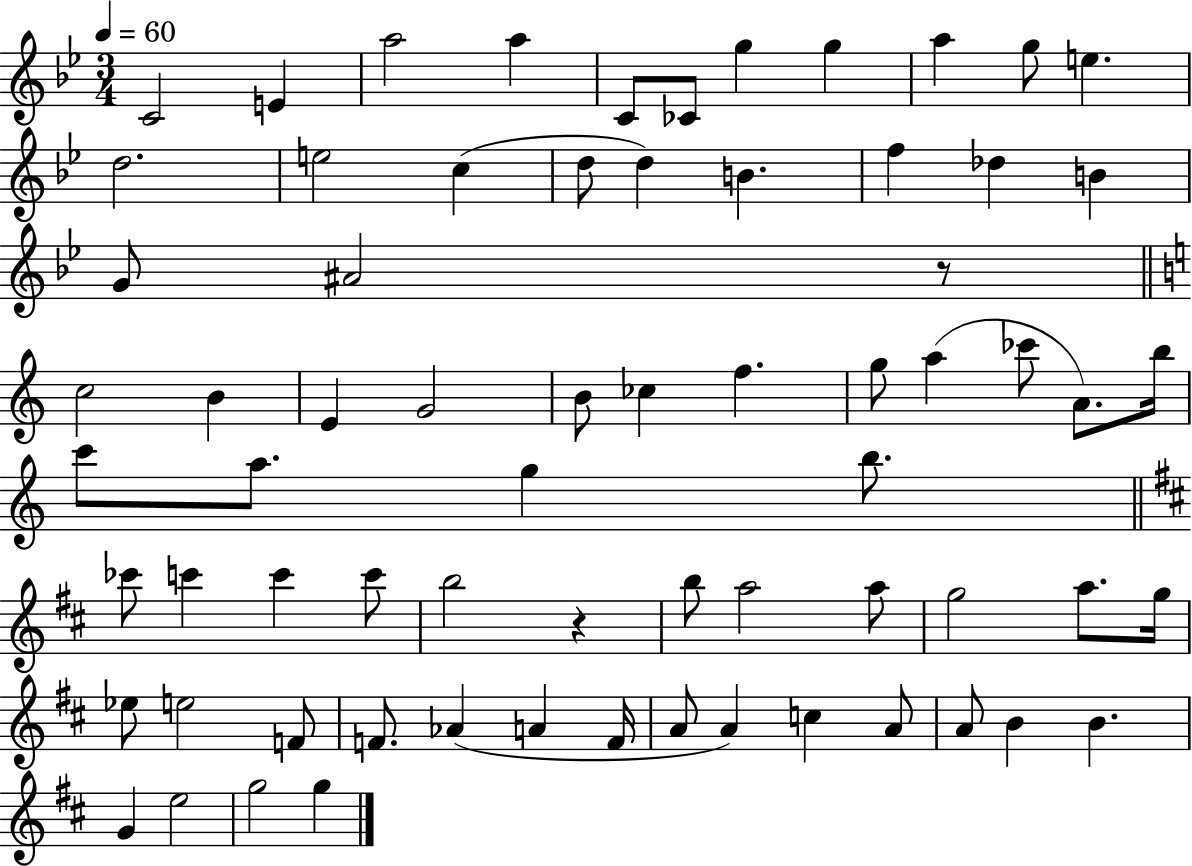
{
  \clef treble
  \numericTimeSignature
  \time 3/4
  \key bes \major
  \tempo 4 = 60
  c'2 e'4 | a''2 a''4 | c'8 ces'8 g''4 g''4 | a''4 g''8 e''4. | \break d''2. | e''2 c''4( | d''8 d''4) b'4. | f''4 des''4 b'4 | \break g'8 ais'2 r8 | \bar "||" \break \key c \major c''2 b'4 | e'4 g'2 | b'8 ces''4 f''4. | g''8 a''4( ces'''8 a'8.) b''16 | \break c'''8 a''8. g''4 b''8. | \bar "||" \break \key d \major ces'''8 c'''4 c'''4 c'''8 | b''2 r4 | b''8 a''2 a''8 | g''2 a''8. g''16 | \break ees''8 e''2 f'8 | f'8. aes'4( a'4 f'16 | a'8 a'4) c''4 a'8 | a'8 b'4 b'4. | \break g'4 e''2 | g''2 g''4 | \bar "|."
}